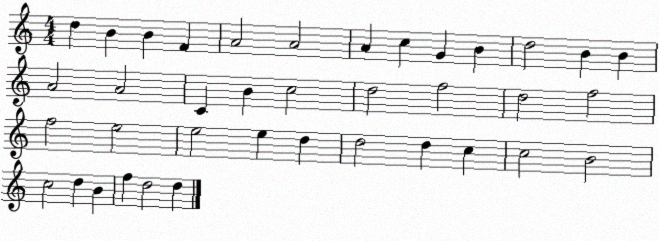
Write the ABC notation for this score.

X:1
T:
M:4/4
L:1/8
K:C
d2 B2 B2 F2 | A4 A4 | A2 c2 G2 B2 | d4 B2 B2 |
A4 A4 | C2 B2 c4 | d4 f4 | d4 f4 |
f4 e4 | e4 e2 d2 | d4 d2 c2 | c4 B4 |
c4 d2 B2 | f2 d4 d2 |]